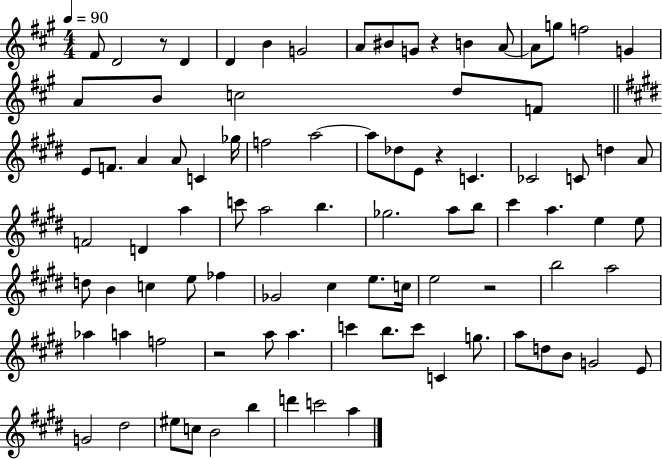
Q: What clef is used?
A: treble